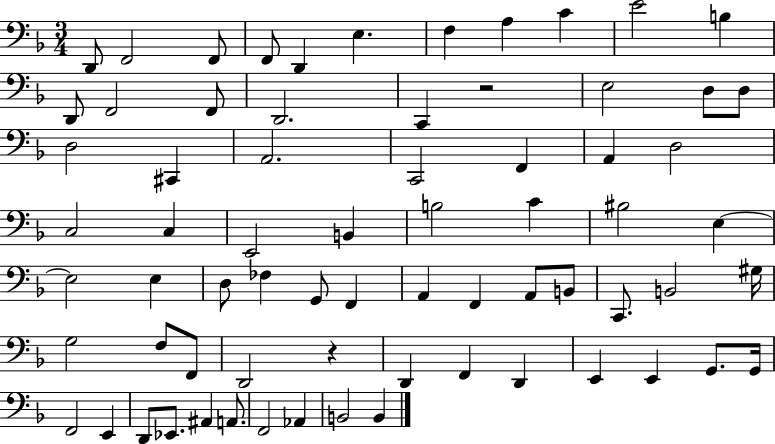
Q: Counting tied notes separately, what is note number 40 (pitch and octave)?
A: F2